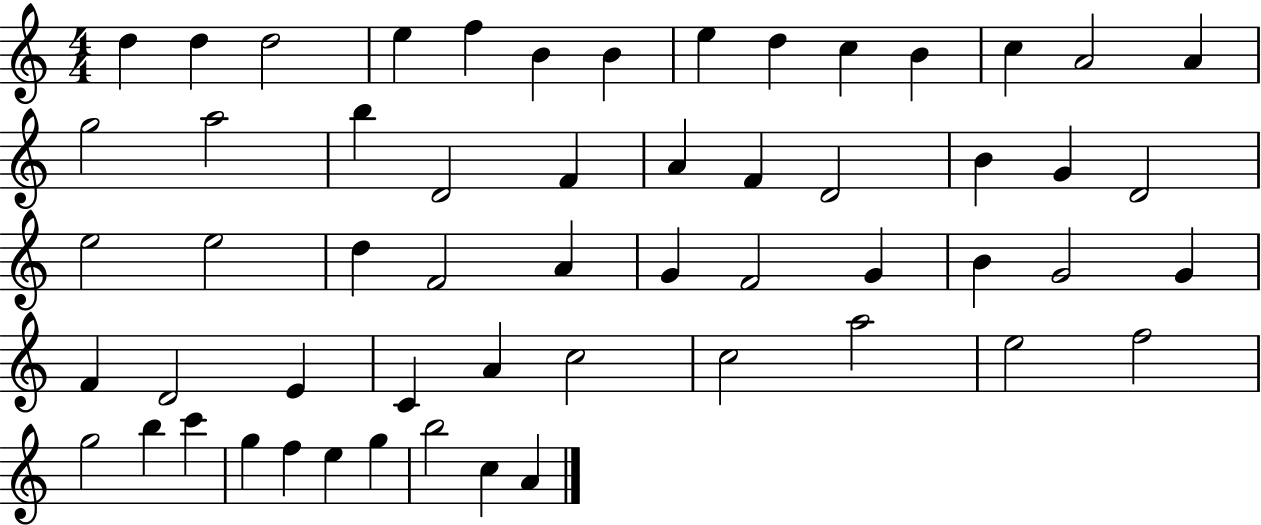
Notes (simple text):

D5/q D5/q D5/h E5/q F5/q B4/q B4/q E5/q D5/q C5/q B4/q C5/q A4/h A4/q G5/h A5/h B5/q D4/h F4/q A4/q F4/q D4/h B4/q G4/q D4/h E5/h E5/h D5/q F4/h A4/q G4/q F4/h G4/q B4/q G4/h G4/q F4/q D4/h E4/q C4/q A4/q C5/h C5/h A5/h E5/h F5/h G5/h B5/q C6/q G5/q F5/q E5/q G5/q B5/h C5/q A4/q